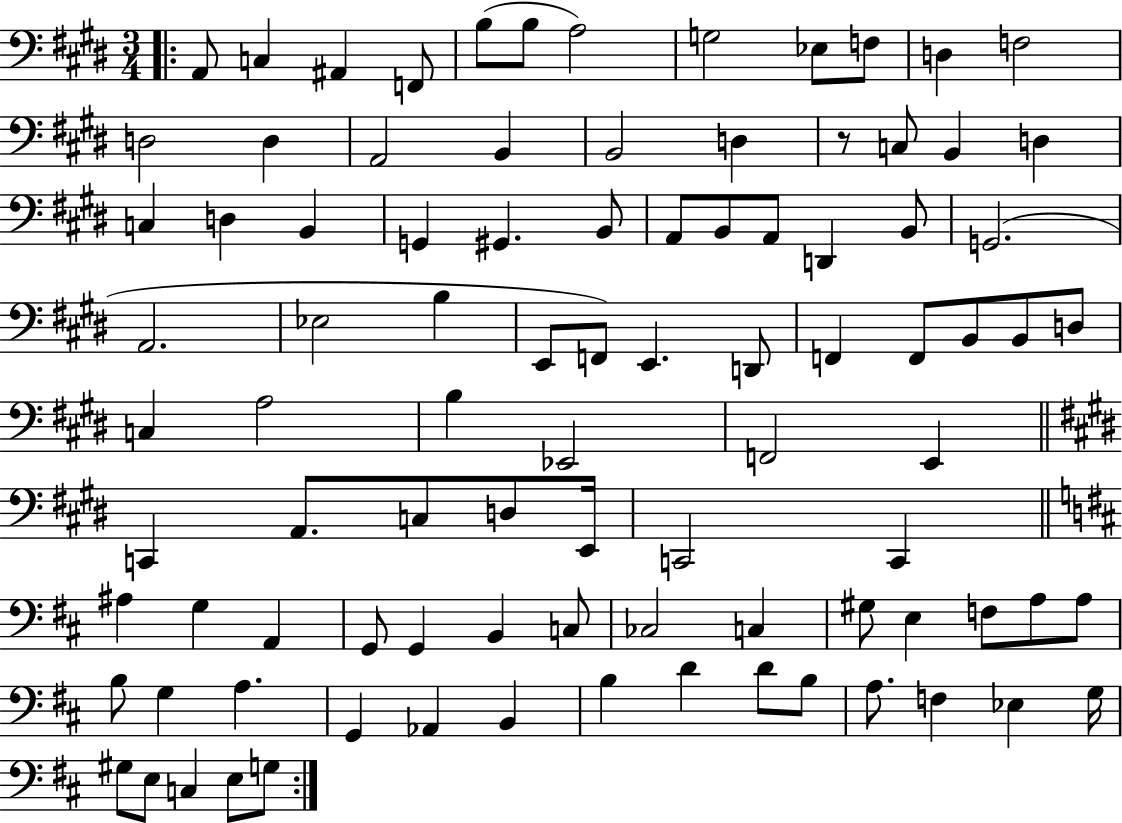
A2/e C3/q A#2/q F2/e B3/e B3/e A3/h G3/h Eb3/e F3/e D3/q F3/h D3/h D3/q A2/h B2/q B2/h D3/q R/e C3/e B2/q D3/q C3/q D3/q B2/q G2/q G#2/q. B2/e A2/e B2/e A2/e D2/q B2/e G2/h. A2/h. Eb3/h B3/q E2/e F2/e E2/q. D2/e F2/q F2/e B2/e B2/e D3/e C3/q A3/h B3/q Eb2/h F2/h E2/q C2/q A2/e. C3/e D3/e E2/s C2/h C2/q A#3/q G3/q A2/q G2/e G2/q B2/q C3/e Cb3/h C3/q G#3/e E3/q F3/e A3/e A3/e B3/e G3/q A3/q. G2/q Ab2/q B2/q B3/q D4/q D4/e B3/e A3/e. F3/q Eb3/q G3/s G#3/e E3/e C3/q E3/e G3/e